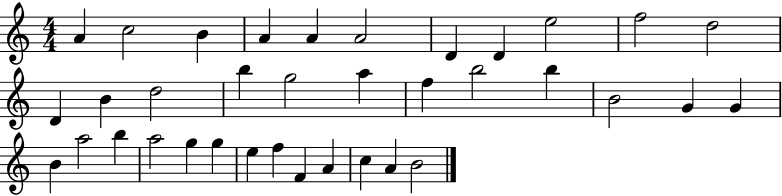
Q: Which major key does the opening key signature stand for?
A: C major